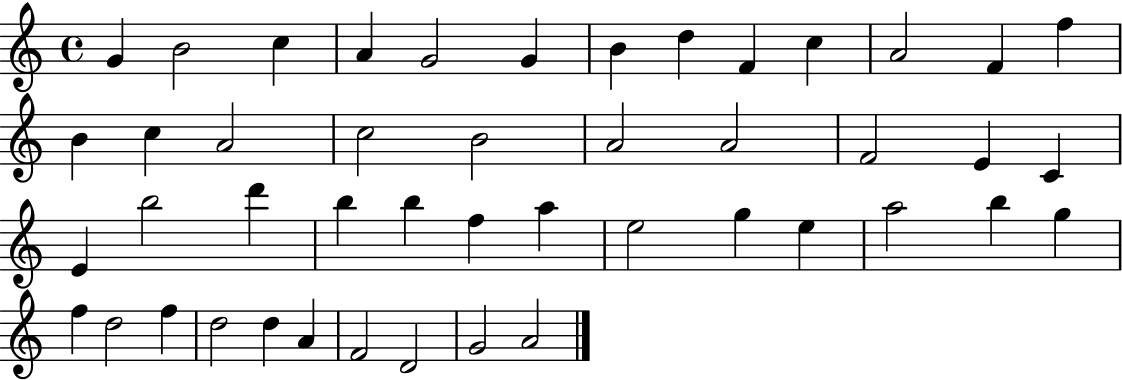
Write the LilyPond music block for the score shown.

{
  \clef treble
  \time 4/4
  \defaultTimeSignature
  \key c \major
  g'4 b'2 c''4 | a'4 g'2 g'4 | b'4 d''4 f'4 c''4 | a'2 f'4 f''4 | \break b'4 c''4 a'2 | c''2 b'2 | a'2 a'2 | f'2 e'4 c'4 | \break e'4 b''2 d'''4 | b''4 b''4 f''4 a''4 | e''2 g''4 e''4 | a''2 b''4 g''4 | \break f''4 d''2 f''4 | d''2 d''4 a'4 | f'2 d'2 | g'2 a'2 | \break \bar "|."
}